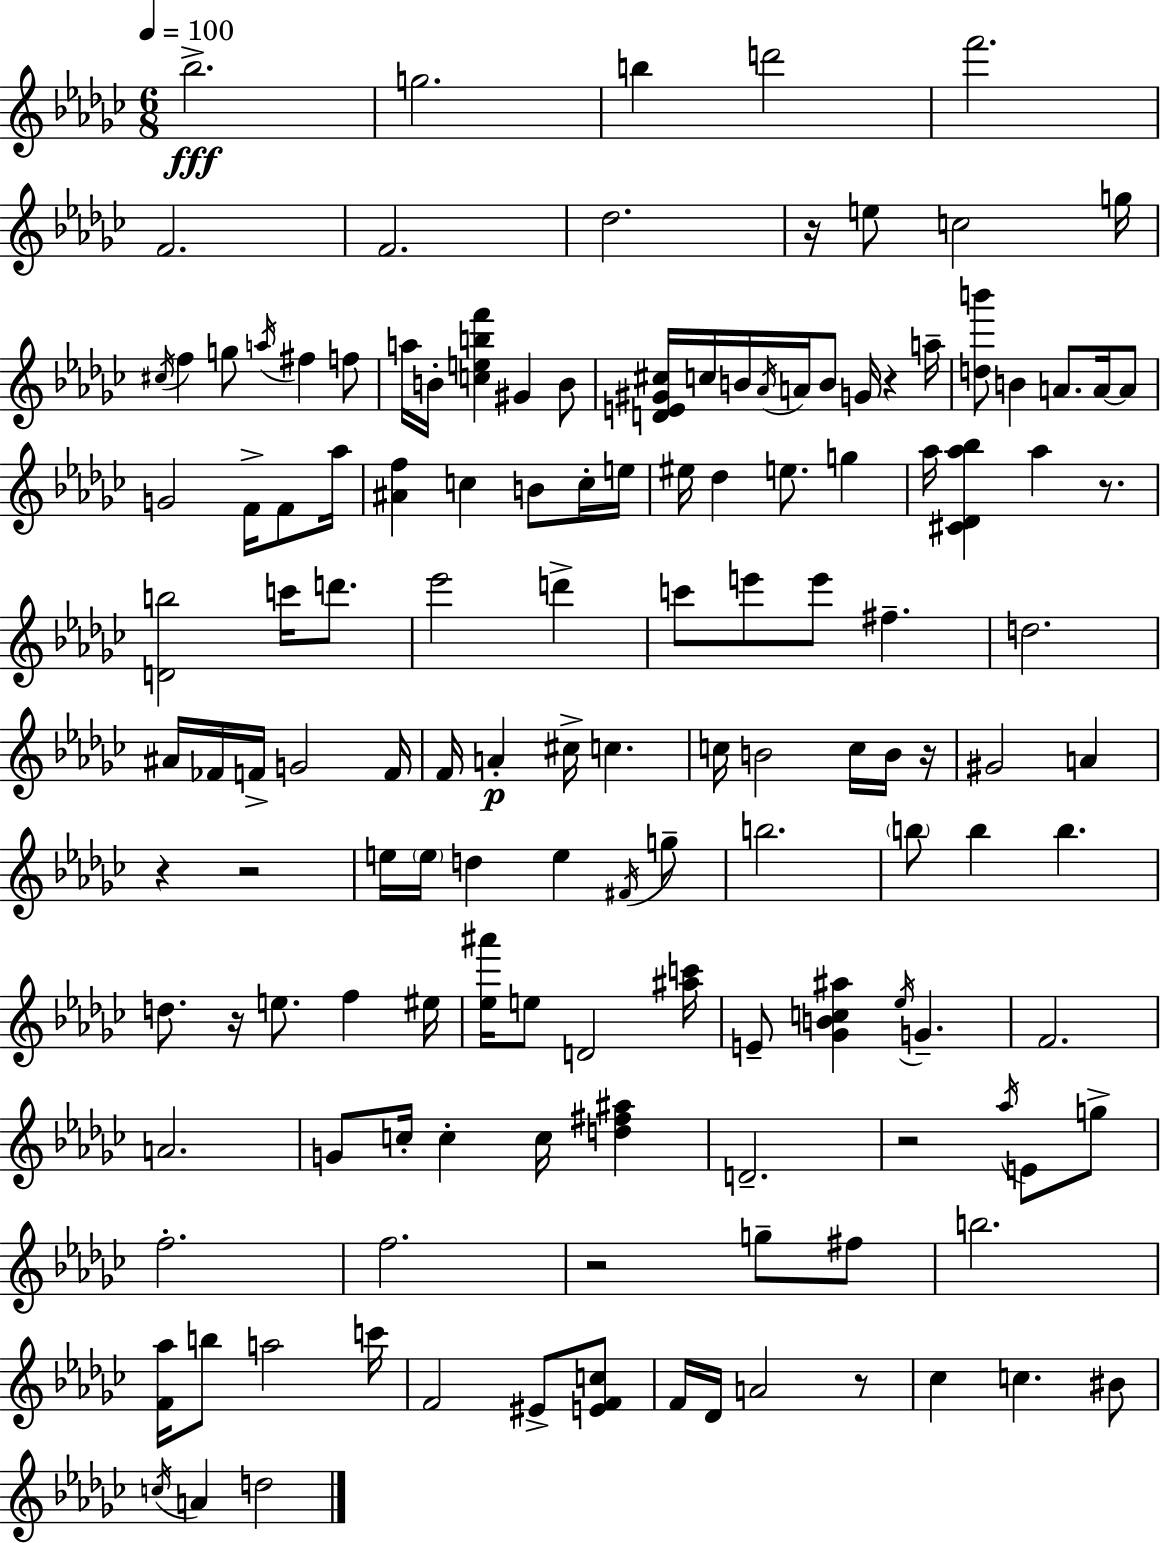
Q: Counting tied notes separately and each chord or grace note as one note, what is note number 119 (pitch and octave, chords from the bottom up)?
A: F4